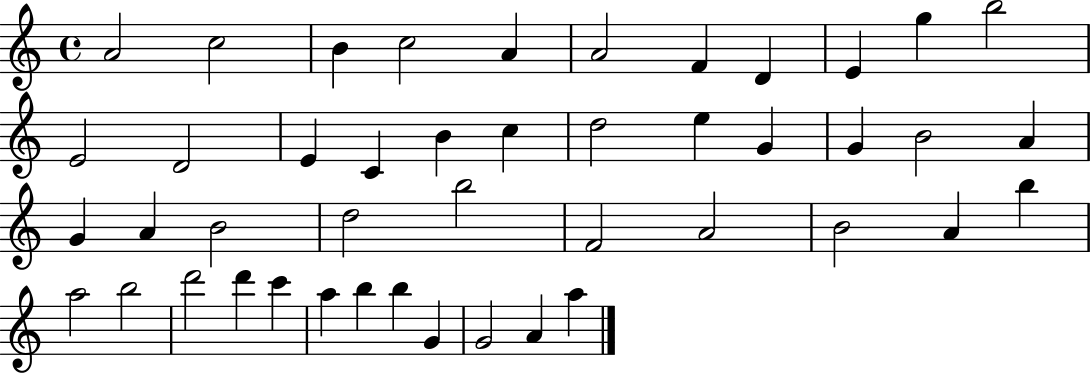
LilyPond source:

{
  \clef treble
  \time 4/4
  \defaultTimeSignature
  \key c \major
  a'2 c''2 | b'4 c''2 a'4 | a'2 f'4 d'4 | e'4 g''4 b''2 | \break e'2 d'2 | e'4 c'4 b'4 c''4 | d''2 e''4 g'4 | g'4 b'2 a'4 | \break g'4 a'4 b'2 | d''2 b''2 | f'2 a'2 | b'2 a'4 b''4 | \break a''2 b''2 | d'''2 d'''4 c'''4 | a''4 b''4 b''4 g'4 | g'2 a'4 a''4 | \break \bar "|."
}